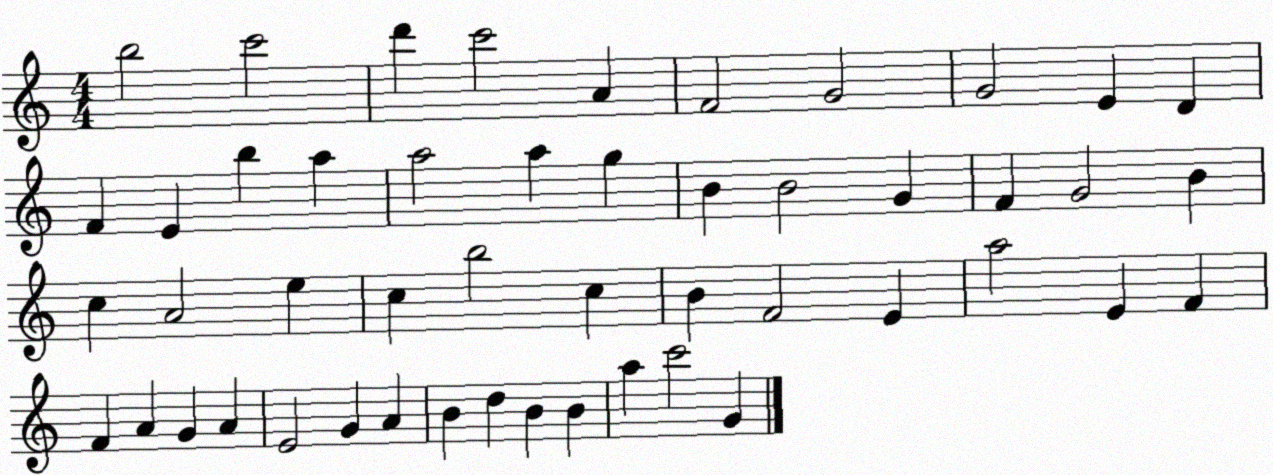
X:1
T:
M:4/4
L:1/8
K:C
b4 c'4 | d'2 c'4 A2 | F4 G4 | G4 E2 D2 |
F2 E2 b2 a2 | a4 a2 g2 | B2 B4 G2 | F2 G4 B2 |
c2 A4 e2 | c2 b4 c2 | B2 F4 E2 | a4 E2 F2 |
F2 A2 G2 A2 | E4 G2 A2 | B2 d2 B2 B2 | a2 c'4 G2 |]